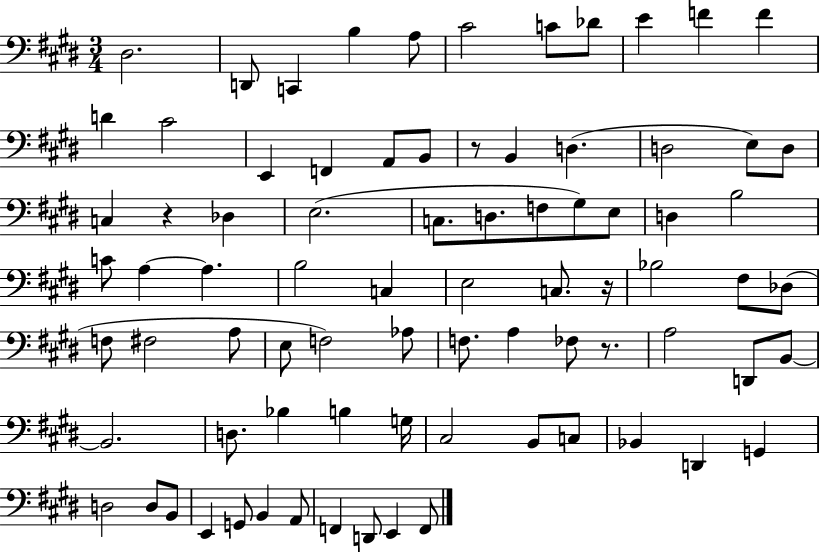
X:1
T:
M:3/4
L:1/8
K:E clef=bass
D,6 | =D,, =C,,2 B,2 A, | C4 =C _D | E2 =F2 =F2 |
=D2 C4 | E,,2 =F,,2 A,, B,, | z B,,2 (=D,3 | =D,4 E,) =D, |
=C,2 z2 _D,2 | (E,6 | =C,3/2 =D,3/2 =F, G,) E, | =D,2 B,4 |
=C A,2- A,3 | B,4 =C,2 | E,4 =C,3/2 z/2 | _B,4 F, (_D, |
=F, ^F,4 A, | E, =F,4) _A, | =F,3/2 A,2 _F, z3/2 | A,4 =D,, B,,- |
B,,6 | =D,3/2 _B,2 =B,2 =G,/2 | C,4 B,, =C, | _B,,2 =D,,2 =G,,2 |
=D,4 =D, B,, | E,,2 =G,, B,,2 A,, | =F,,2 =D,, E,,2 =F,, |]